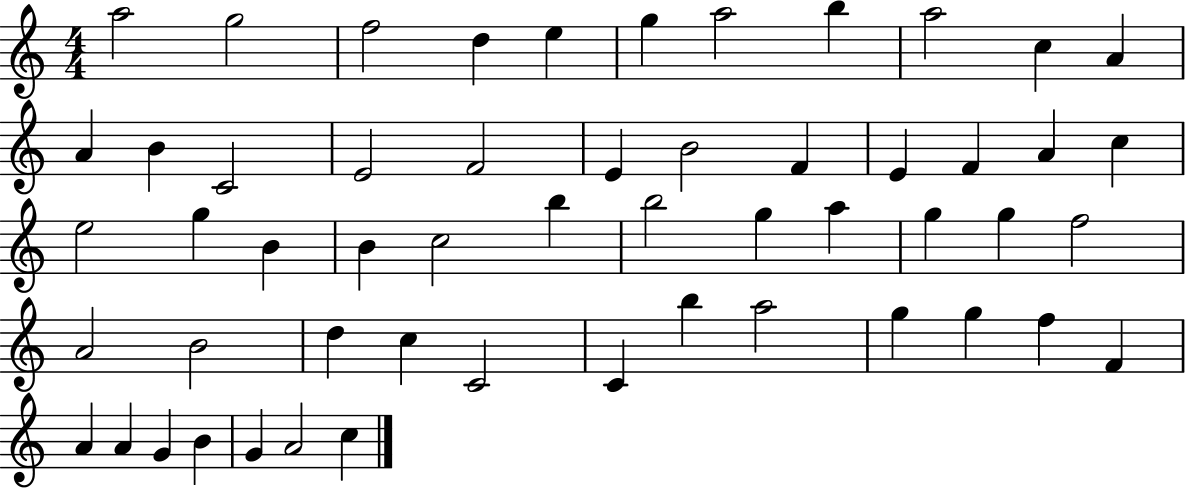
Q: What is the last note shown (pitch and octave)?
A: C5